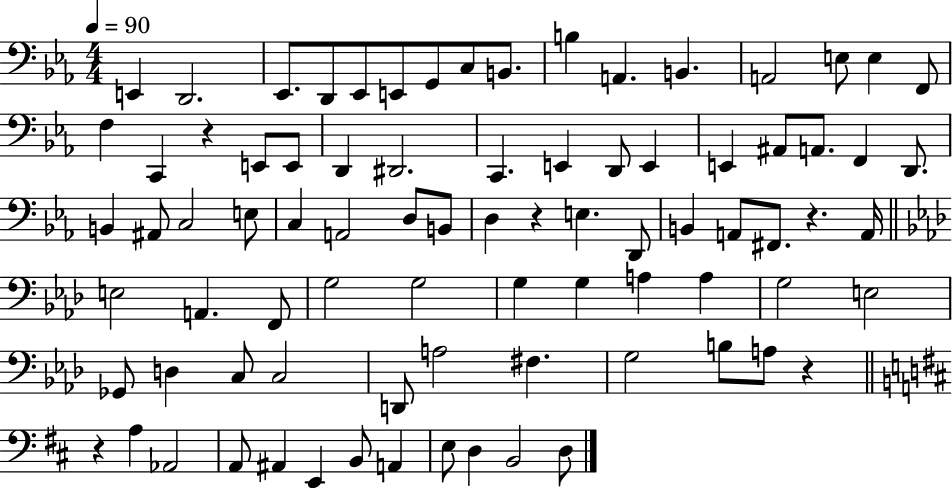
{
  \clef bass
  \numericTimeSignature
  \time 4/4
  \key ees \major
  \tempo 4 = 90
  e,4 d,2. | ees,8. d,8 ees,8 e,8 g,8 c8 b,8. | b4 a,4. b,4. | a,2 e8 e4 f,8 | \break f4 c,4 r4 e,8 e,8 | d,4 dis,2. | c,4. e,4 d,8 e,4 | e,4 ais,8 a,8. f,4 d,8. | \break b,4 ais,8 c2 e8 | c4 a,2 d8 b,8 | d4 r4 e4. d,8 | b,4 a,8 fis,8. r4. a,16 | \break \bar "||" \break \key aes \major e2 a,4. f,8 | g2 g2 | g4 g4 a4 a4 | g2 e2 | \break ges,8 d4 c8 c2 | d,8 a2 fis4. | g2 b8 a8 r4 | \bar "||" \break \key d \major r4 a4 aes,2 | a,8 ais,4 e,4 b,8 a,4 | e8 d4 b,2 d8 | \bar "|."
}